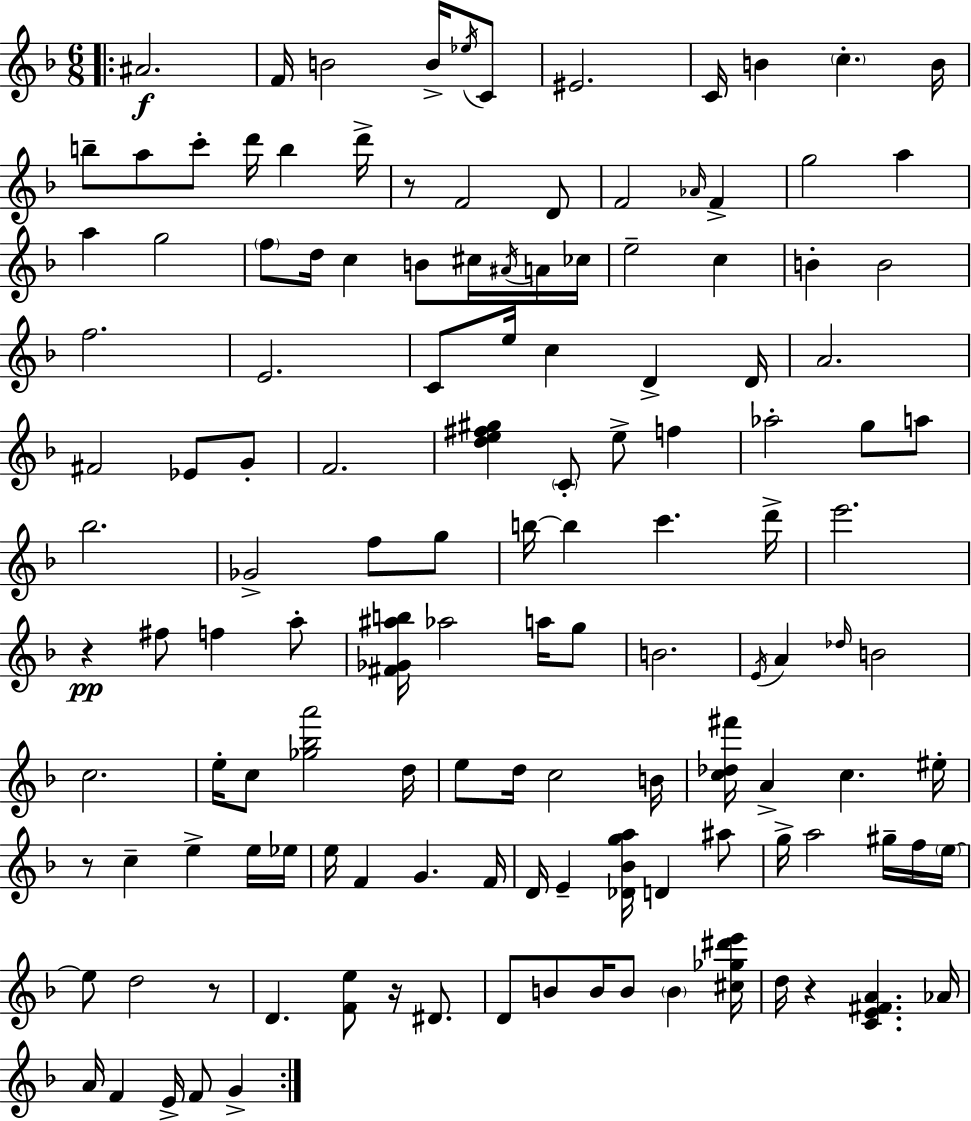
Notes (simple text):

A#4/h. F4/s B4/h B4/s {Eb5/s} C4/e E#4/h. C4/s B4/q C5/q. B4/s B5/e A5/e C6/e D6/s B5/q D6/s R/e F4/h D4/e F4/h {Ab4/s} F4/q G5/h A5/q A5/q G5/h F5/e D5/s C5/q B4/e C#5/s {A#4/s} A4/s Cb5/s E5/h C5/q B4/q B4/h F5/h. E4/h. C4/e E5/s C5/q D4/q D4/s A4/h. F#4/h Eb4/e G4/e F4/h. [D5,E5,F#5,G#5]/q C4/e E5/e F5/q Ab5/h G5/e A5/e Bb5/h. Gb4/h F5/e G5/e B5/s B5/q C6/q. D6/s E6/h. R/q F#5/e F5/q A5/e [F#4,Gb4,A#5,B5]/s Ab5/h A5/s G5/e B4/h. {E4/s} A4/q {Db5/s} B4/h C5/h. E5/s C5/e [Gb5,Bb5,A6]/h D5/s E5/e D5/s C5/h B4/s [C5,Db5,F#6]/s A4/q C5/q. E#5/s R/e C5/q E5/q E5/s Eb5/s E5/s F4/q G4/q. F4/s D4/s E4/q [Db4,Bb4,G5,A5]/s D4/q A#5/e G5/s A5/h G#5/s F5/s E5/s E5/e D5/h R/e D4/q. [F4,E5]/e R/s D#4/e. D4/e B4/e B4/s B4/e B4/q [C#5,Gb5,D#6,E6]/s D5/s R/q [C4,E4,F#4,A4]/q. Ab4/s A4/s F4/q E4/s F4/e G4/q